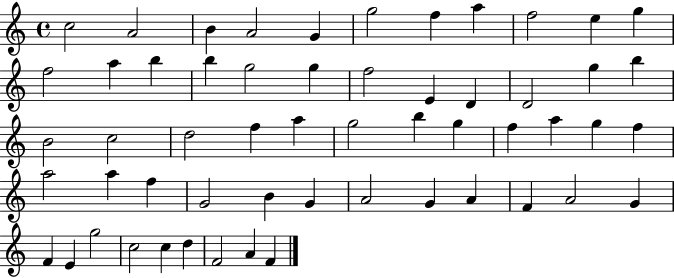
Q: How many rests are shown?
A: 0